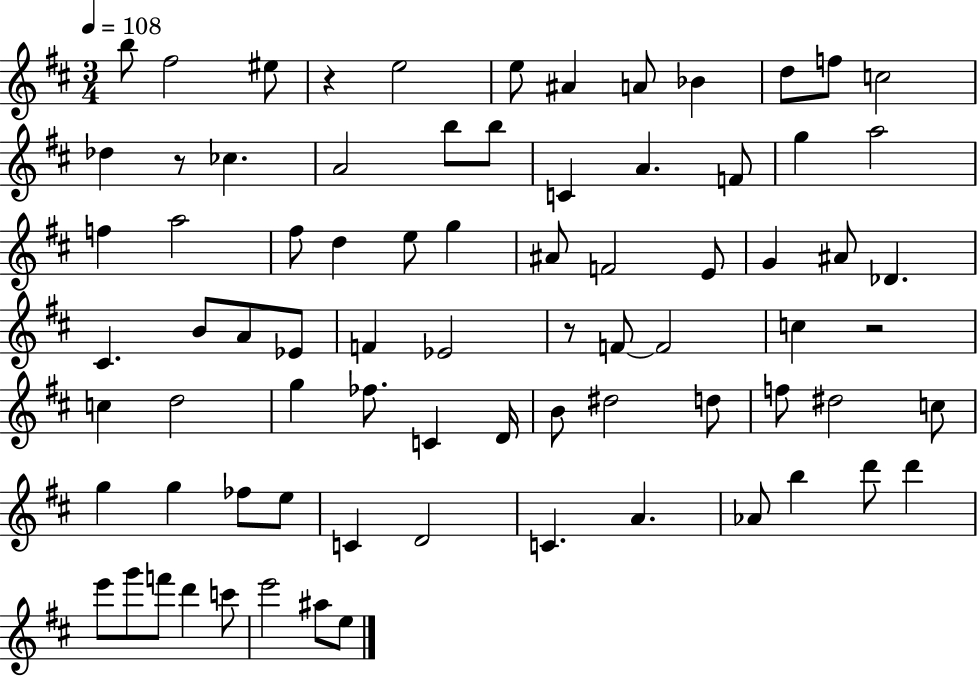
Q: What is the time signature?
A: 3/4